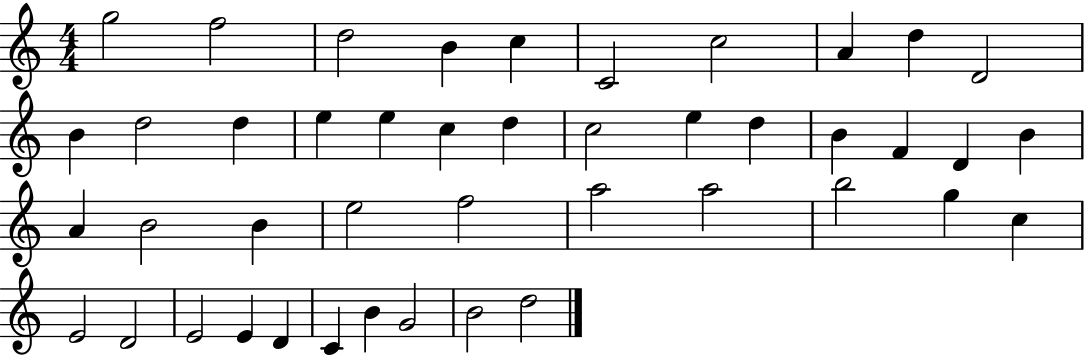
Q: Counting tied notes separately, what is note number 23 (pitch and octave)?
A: D4